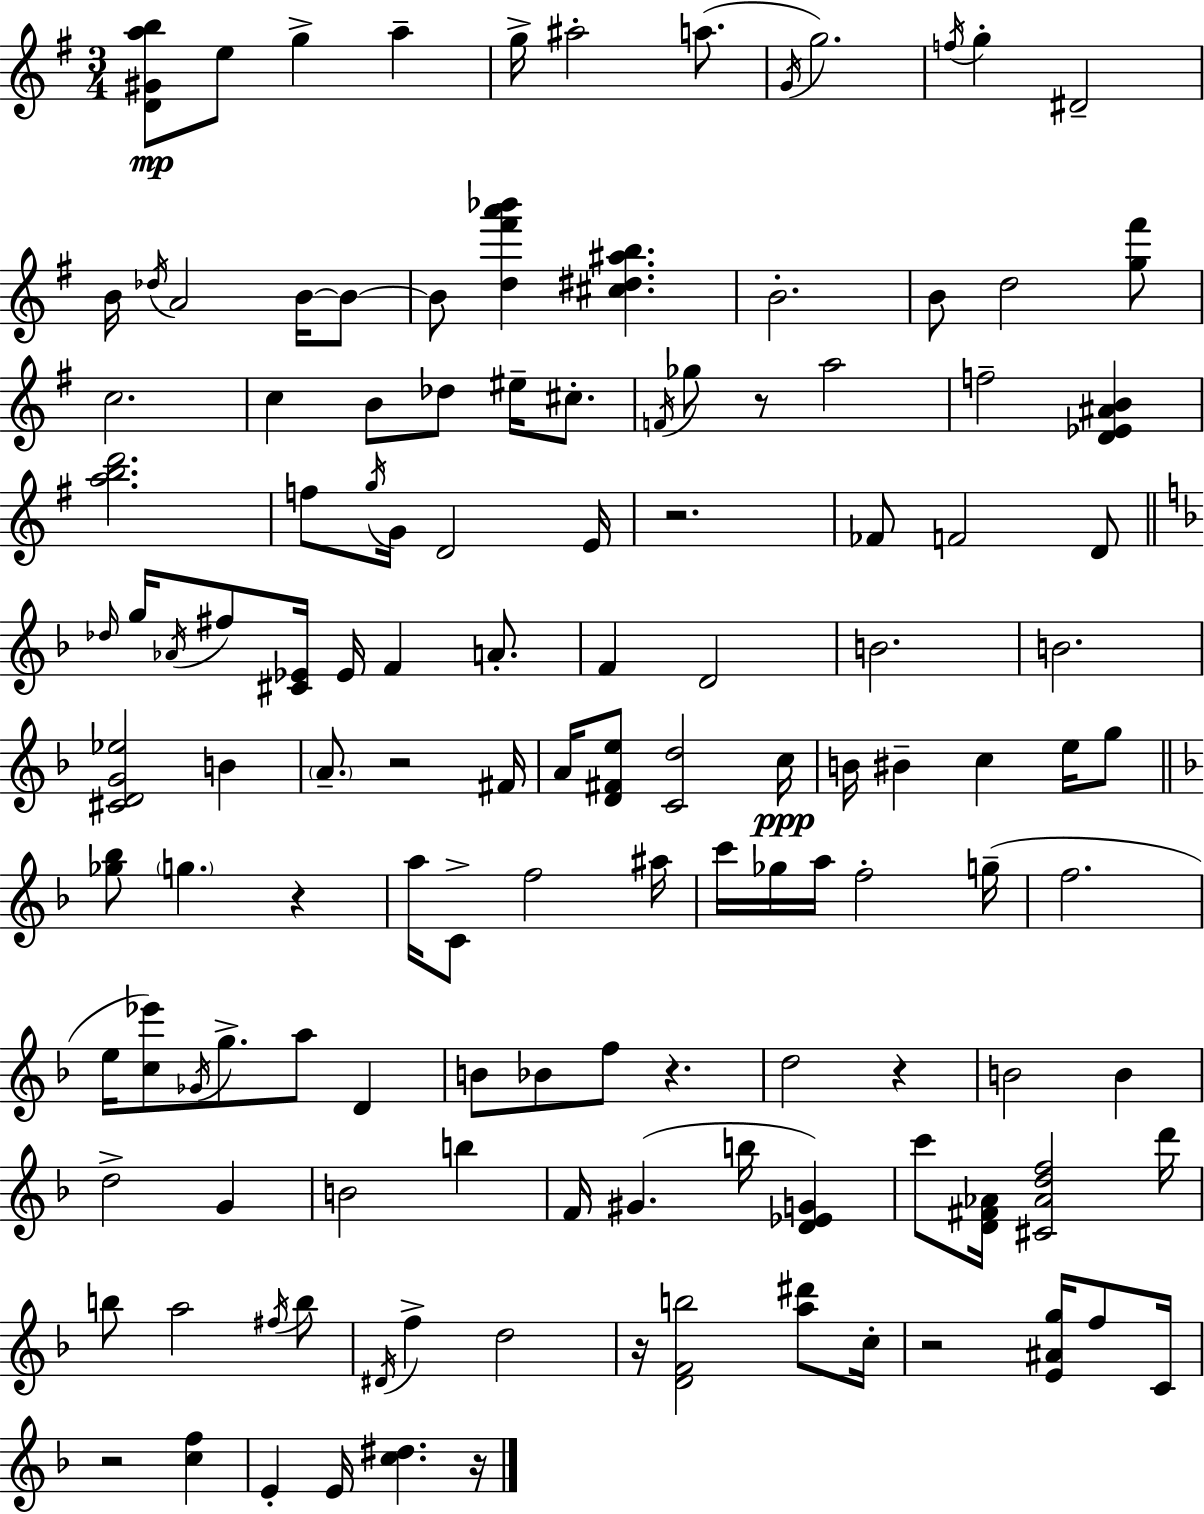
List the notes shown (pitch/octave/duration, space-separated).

[D4,G#4,A5,B5]/e E5/e G5/q A5/q G5/s A#5/h A5/e. {G4/s} G5/h. {F5/s} G5/q D#4/h B4/s {Db5/s} A4/h B4/s B4/e B4/e [D5,F#6,A6,Bb6]/q [C#5,D#5,A#5,B5]/q. B4/h. B4/e D5/h [G5,F#6]/e C5/h. C5/q B4/e Db5/e E#5/s C#5/e. {F4/s} Gb5/e R/e A5/h F5/h [D4,Eb4,A#4,B4]/q [A5,B5,D6]/h. F5/e {G5/s} G4/s D4/h E4/s R/h. Fb4/e F4/h D4/e {Db5/s} G5/s {Ab4/s} F#5/e [C#4,Eb4]/s Eb4/s F4/q A4/e. F4/q D4/h B4/h. B4/h. [C#4,D4,G4,Eb5]/h B4/q A4/e. R/h F#4/s A4/s [D4,F#4,E5]/e [C4,D5]/h C5/s B4/s B#4/q C5/q E5/s G5/e [Gb5,Bb5]/e G5/q. R/q A5/s C4/e F5/h A#5/s C6/s Gb5/s A5/s F5/h G5/s F5/h. E5/s [C5,Eb6]/e {Gb4/s} G5/e. A5/e D4/q B4/e Bb4/e F5/e R/q. D5/h R/q B4/h B4/q D5/h G4/q B4/h B5/q F4/s G#4/q. B5/s [D4,Eb4,G4]/q C6/e [D4,F#4,Ab4]/s [C#4,Ab4,D5,F5]/h D6/s B5/e A5/h {F#5/s} B5/e {D#4/s} F5/q D5/h R/s [D4,F4,B5]/h [A5,D#6]/e C5/s R/h [E4,A#4,G5]/s F5/e C4/s R/h [C5,F5]/q E4/q E4/s [C5,D#5]/q. R/s